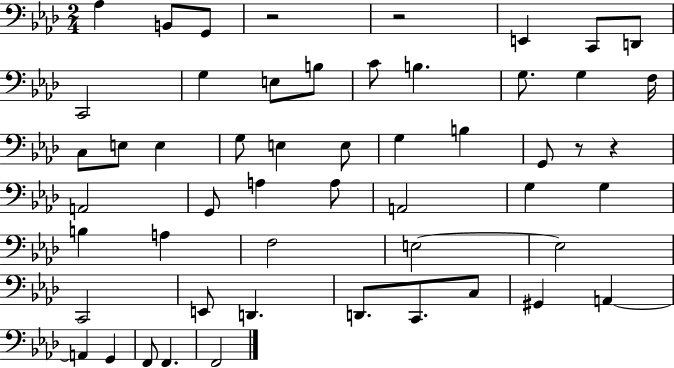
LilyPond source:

{
  \clef bass
  \numericTimeSignature
  \time 2/4
  \key aes \major
  aes4 b,8 g,8 | r2 | r2 | e,4 c,8 d,8 | \break c,2 | g4 e8 b8 | c'8 b4. | g8. g4 f16 | \break c8 e8 e4 | g8 e4 e8 | g4 b4 | g,8 r8 r4 | \break a,2 | g,8 a4 a8 | a,2 | g4 g4 | \break b4 a4 | f2 | e2~ | e2 | \break c,2 | e,8 d,4. | d,8. c,8. c8 | gis,4 a,4~ | \break a,4 g,4 | f,8 f,4. | f,2 | \bar "|."
}